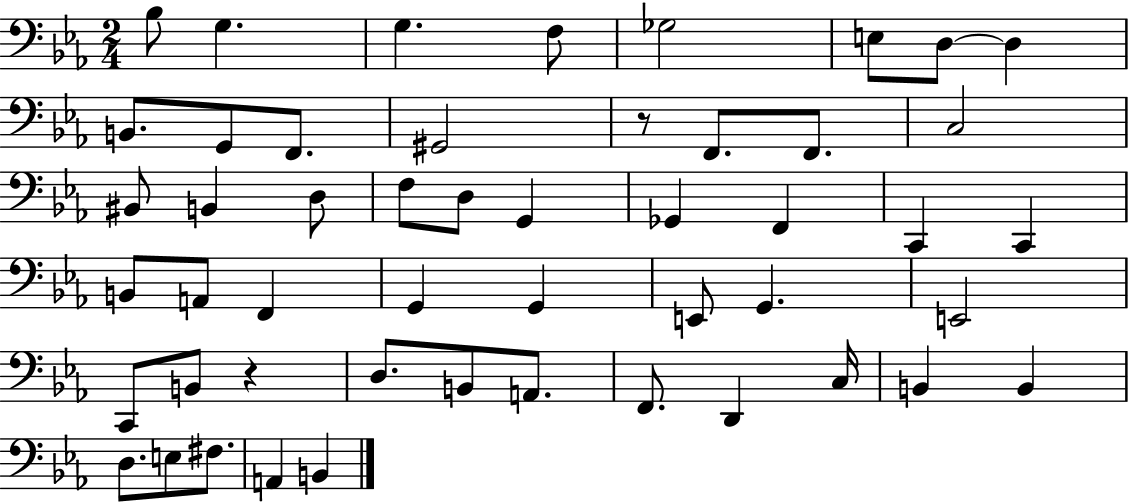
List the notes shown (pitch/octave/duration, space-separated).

Bb3/e G3/q. G3/q. F3/e Gb3/h E3/e D3/e D3/q B2/e. G2/e F2/e. G#2/h R/e F2/e. F2/e. C3/h B#2/e B2/q D3/e F3/e D3/e G2/q Gb2/q F2/q C2/q C2/q B2/e A2/e F2/q G2/q G2/q E2/e G2/q. E2/h C2/e B2/e R/q D3/e. B2/e A2/e. F2/e. D2/q C3/s B2/q B2/q D3/e. E3/e F#3/e. A2/q B2/q